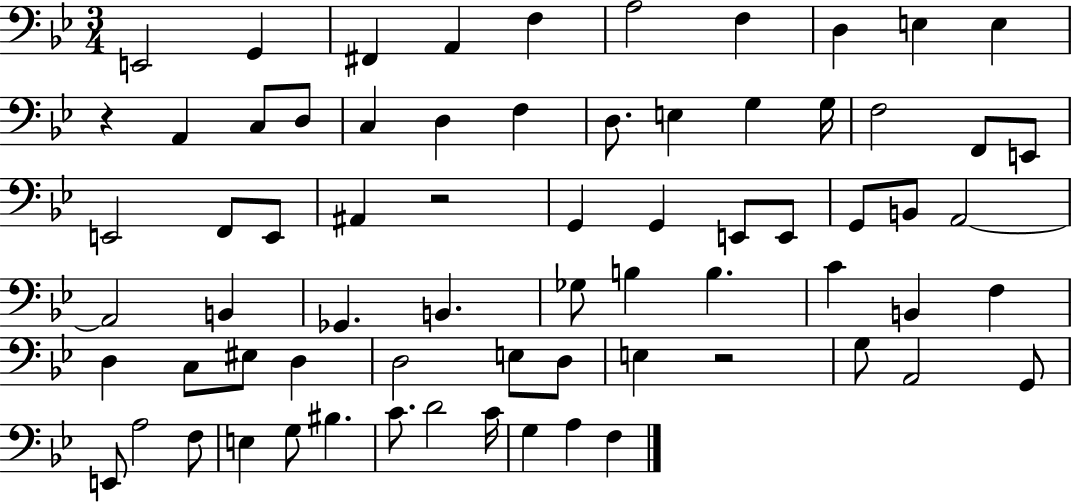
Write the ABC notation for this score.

X:1
T:
M:3/4
L:1/8
K:Bb clef=bass
=E,,4 G,,2 | ^F,,2 A,,2 =F,2 | A,4 F,2 | D,2 =E,2 =E,2 |
z2 A,,2 C, D, | C,2 D,2 F,2 | D,3/2 =E,2 G,2 G,/2 | F,4 F,, =E,, |
=E,,4 F,, =E,, | ^A,,2 z4 | G,,2 G,,2 =E,, =E,, | G,, =B,, A,,4- |
A,,4 =B,,2 | _G,,3 =B,,3 | _G, =B,2 =B,3 | C2 =B,,2 F,2 |
D,2 C, ^E, D,2 | D,4 =E, D, | =E,2 z4 | G, A,,4 G,, |
=E,, A,4 F, | =E,2 G, ^B,3 | C3/2 D4 C/2 | G,2 A,2 F,2 |]